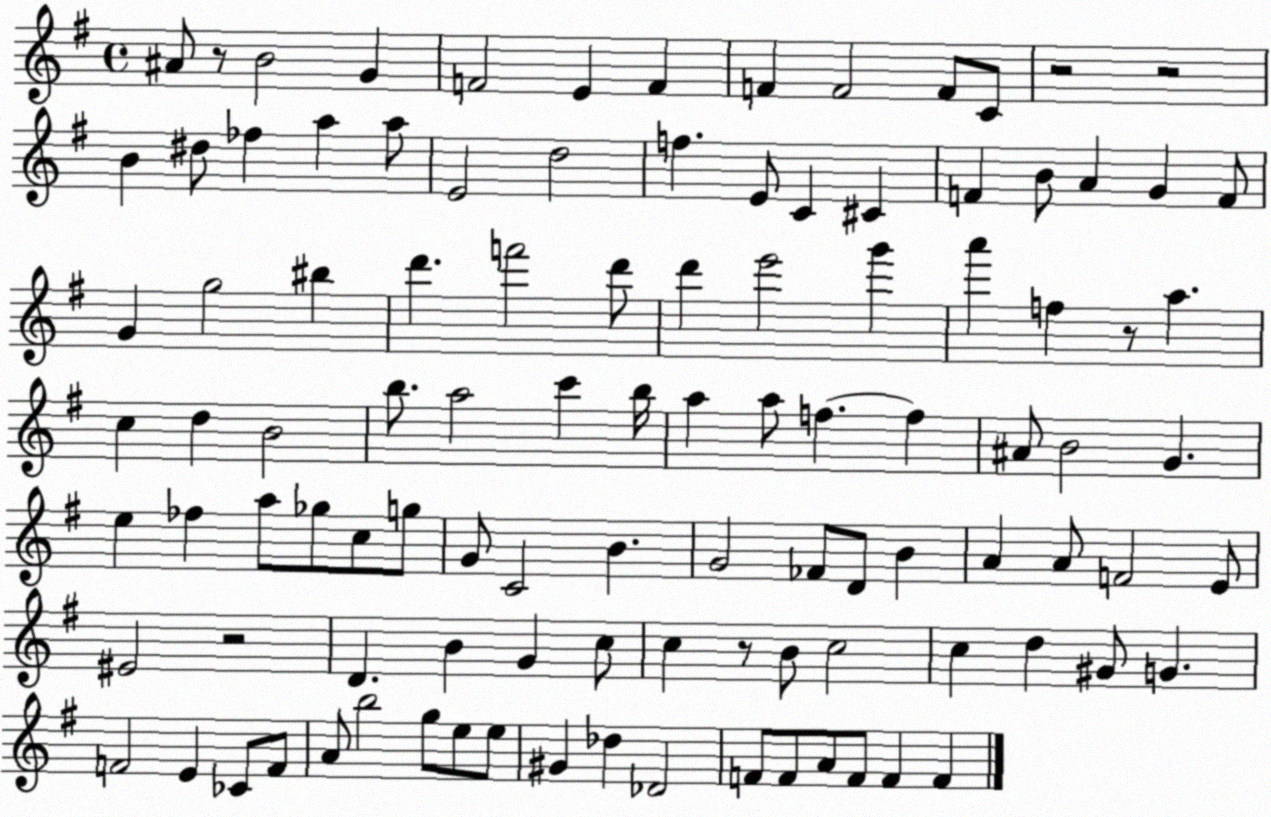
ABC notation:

X:1
T:
M:C
L:1/8
K:G
^A z B4 G2 | =F4 E2 =F2 | =F2 =F4 =F C | z4 z4 |
B2 ^d _f2 a2 a | E4 d4 | =f3 E C2 ^C2 | =F2 B A2 G2 =F |
G2 g4 ^b2 | d'3 =f'4 d' | d'2 e'4 g'2 | a'2 =f2 z a3 |
c2 d2 B4 | b3/2 a4 c'2 b/2 | a2 a =f3- =f2 | ^A B4 G3 |
e2 _f2 a _g c =g | G C4 B3 | G4 _F D B2 | A2 A =F4 E |
^E4 z4 | D3 B2 G2 c | c2 z B c4 | c2 d2 ^G =G3 |
=F4 E2 _C =F | A b4 g e e | ^G2 _d2 _D4 | =F =F A =F =F2 =F2 |]